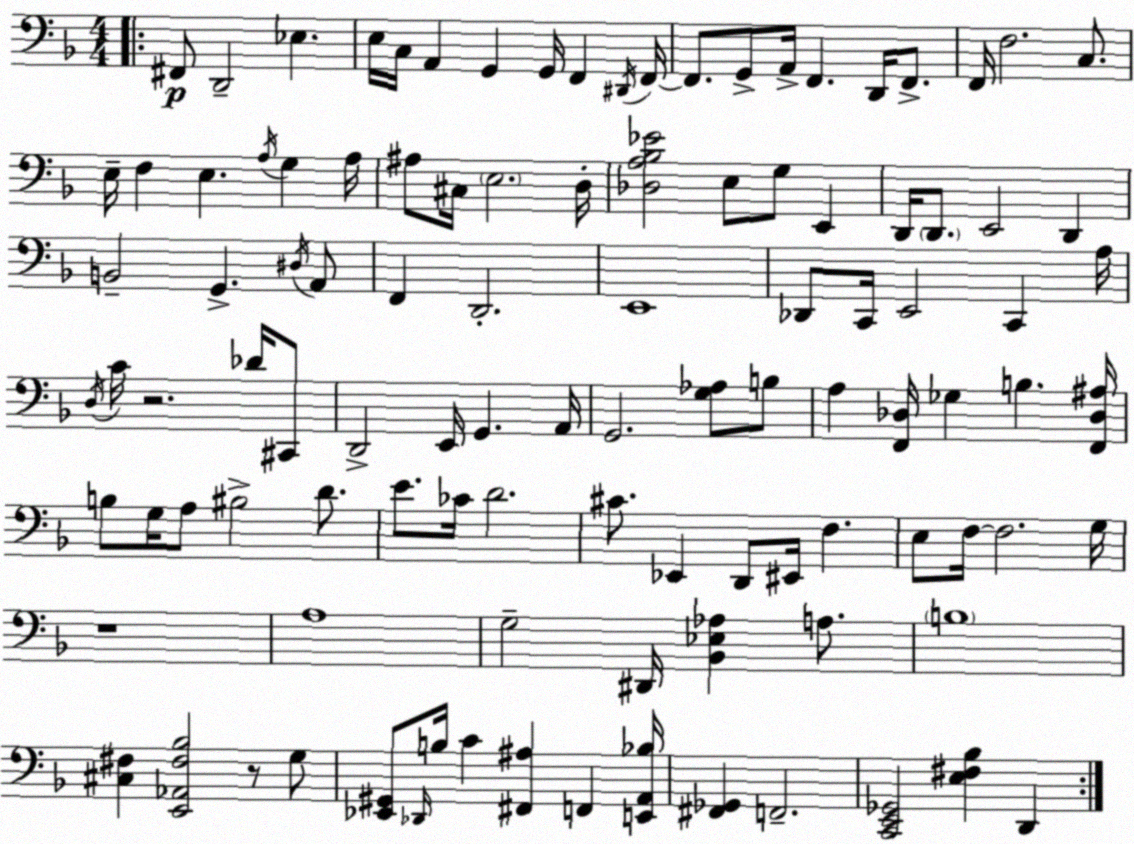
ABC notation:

X:1
T:
M:4/4
L:1/8
K:Dm clef=bass
|: !p!^F,, !tenuto!D,,4 _E,3 | E,/2 C,/2 A,,2 G,,2 G,,/2 F,,2 {/^D,,/2} F,,/2- | F,,3/2 !accent!G,, !accent!A,,/2 F,,3 D,,/2 !accent!F,,3/2 | F,,/2 F,6 C,3/2 |
!tenuto!E,/2 F,2 E,3 {/A,/2} G,2 A,/2 | ^A, ^C,/2 E,6 .D,/2 | [_D,A,B,_E]4 =E, G, =E,,2 | D,,/2 D,,3/2 E,,4 D,,2 |
!tenuto!=B,,4 !accent!G,,3 {/^D,/2} A,, | F,,2 .D,,6 | E,,8 | _D,, C,,/2 E,,4 C,,2 A,/2 |
{/D,/2} C/2 z6 _D/2 ^C,, | !accent!D,,4 E,,/2 G,,3 A,,/2 | G,,6 [G,_A,] =B, | A,2 [F,,_D,]/2 _G,2 =B,3 [F,,_D,^A,]/2 |
=B, G,/2 A, !accent!^B,4 D3/2 | E3/2 _C/2 D6 | ^C3/2 _E,,2 D,, ^E,,/2 F,3 | E, F,/2- F,6 G,/2 |
z8 | A,8 | !tenuto!G,4 ^D,,/2 [B,,_E,_A,]2 =A,3/2 | =B,8 |
[^C,^F,]2 [E,,_A,,^F,B,]4 z G, | [_E,,^G,,] {_D,,/2} =B,/2 C2 [^F,,^A,]2 =F,,2 [=E,,=A,,_B,]/2 | [^F,,_G,,]2 !tenuto!=F,,6 | [C,,E,,_G,,]4 [E,^F,B,]2 D,,2 :|